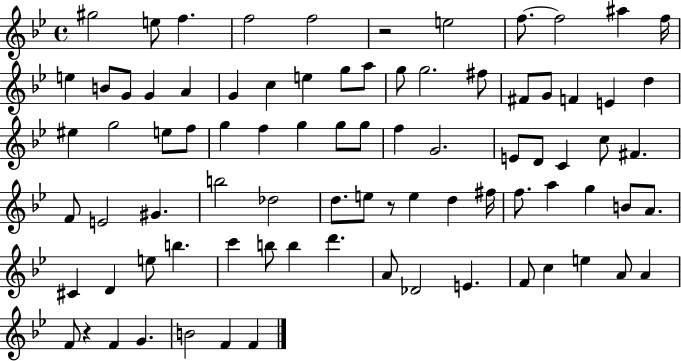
{
  \clef treble
  \time 4/4
  \defaultTimeSignature
  \key bes \major
  gis''2 e''8 f''4. | f''2 f''2 | r2 e''2 | f''8.~ f''2 ais''4 f''16 | \break e''4 b'8 g'8 g'4 a'4 | g'4 c''4 e''4 g''8 a''8 | g''8 g''2. fis''8 | fis'8 g'8 f'4 e'4 d''4 | \break eis''4 g''2 e''8 f''8 | g''4 f''4 g''4 g''8 g''8 | f''4 g'2. | e'8 d'8 c'4 c''8 fis'4. | \break f'8 e'2 gis'4. | b''2 des''2 | d''8. e''8 r8 e''4 d''4 fis''16 | f''8. a''4 g''4 b'8 a'8. | \break cis'4 d'4 e''8 b''4. | c'''4 b''8 b''4 d'''4. | a'8 des'2 e'4. | f'8 c''4 e''4 a'8 a'4 | \break f'8 r4 f'4 g'4. | b'2 f'4 f'4 | \bar "|."
}